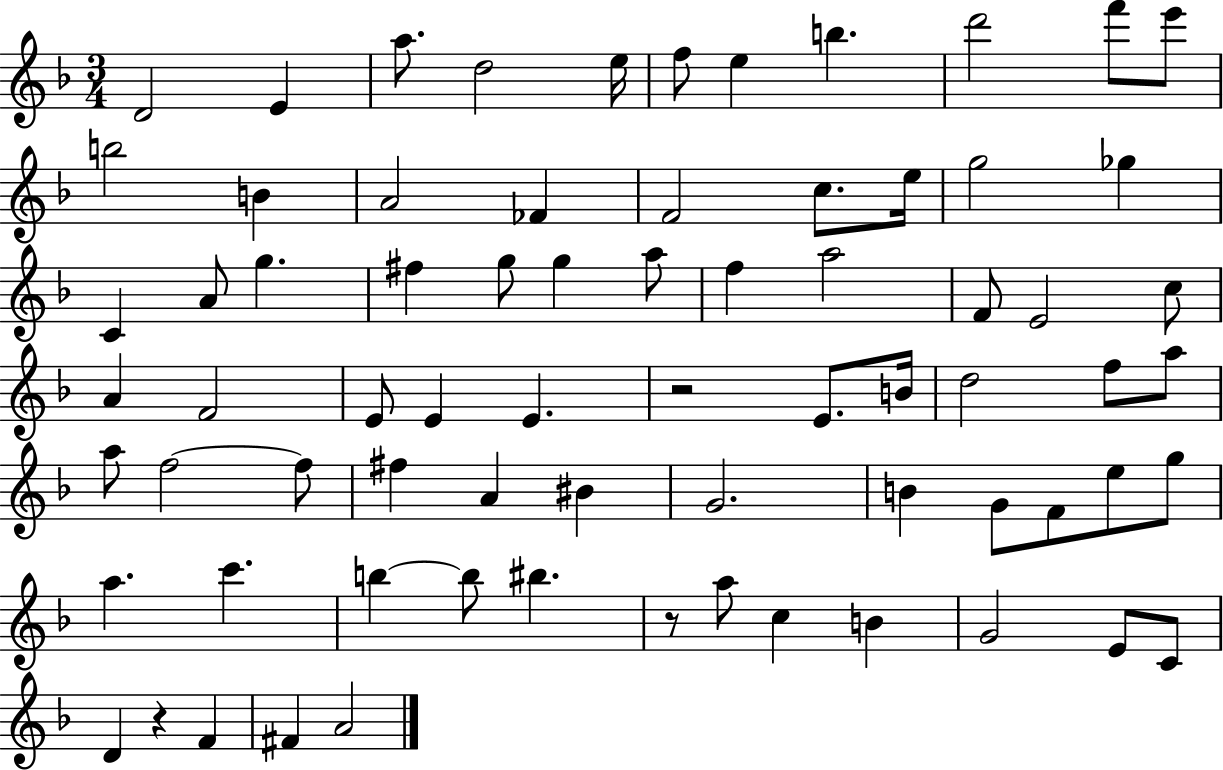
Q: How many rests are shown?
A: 3